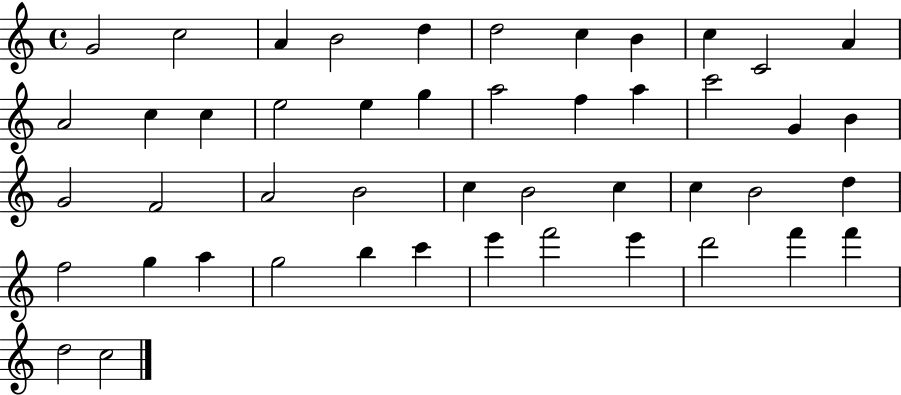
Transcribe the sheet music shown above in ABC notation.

X:1
T:
M:C
L:1/8
K:C
G4 c4 | A2 B4 d2 | d4 c2 B2 | c2 C4 A2 |
A4 c2 c2 | e4 e2 g2 | a4 f2 a2 | c'4 G2 B2 |
G4 F4 | A4 B4 | c2 B4 c2 | c2 B4 d2 |
f4 g2 a2 | g4 b2 c'2 | e'2 f'4 e'2 | d'4 f'2 f'2 |
d4 c4 |]